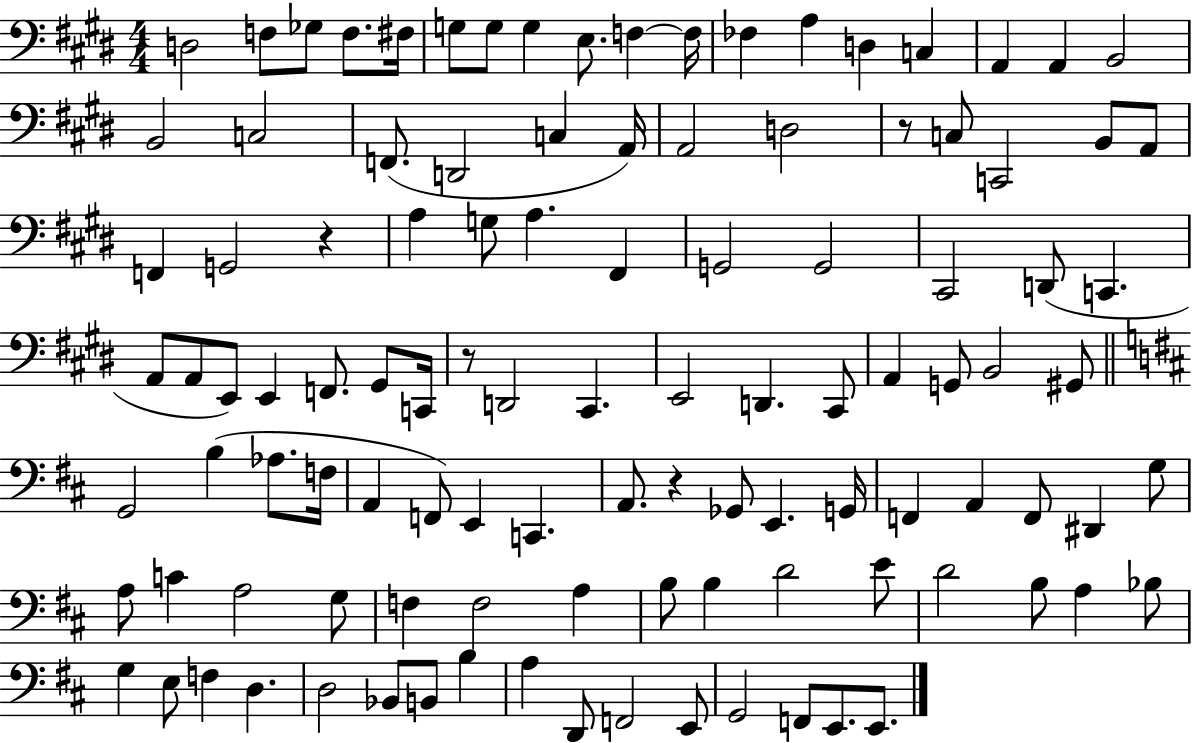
{
  \clef bass
  \numericTimeSignature
  \time 4/4
  \key e \major
  d2 f8 ges8 f8. fis16 | g8 g8 g4 e8. f4~ f16 | fes4 a4 d4 c4 | a,4 a,4 b,2 | \break b,2 c2 | f,8.( d,2 c4 a,16) | a,2 d2 | r8 c8 c,2 b,8 a,8 | \break f,4 g,2 r4 | a4 g8 a4. fis,4 | g,2 g,2 | cis,2 d,8( c,4. | \break a,8 a,8 e,8) e,4 f,8. gis,8 c,16 | r8 d,2 cis,4. | e,2 d,4. cis,8 | a,4 g,8 b,2 gis,8 | \break \bar "||" \break \key d \major g,2 b4( aes8. f16 | a,4 f,8) e,4 c,4. | a,8. r4 ges,8 e,4. g,16 | f,4 a,4 f,8 dis,4 g8 | \break a8 c'4 a2 g8 | f4 f2 a4 | b8 b4 d'2 e'8 | d'2 b8 a4 bes8 | \break g4 e8 f4 d4. | d2 bes,8 b,8 b4 | a4 d,8 f,2 e,8 | g,2 f,8 e,8. e,8. | \break \bar "|."
}